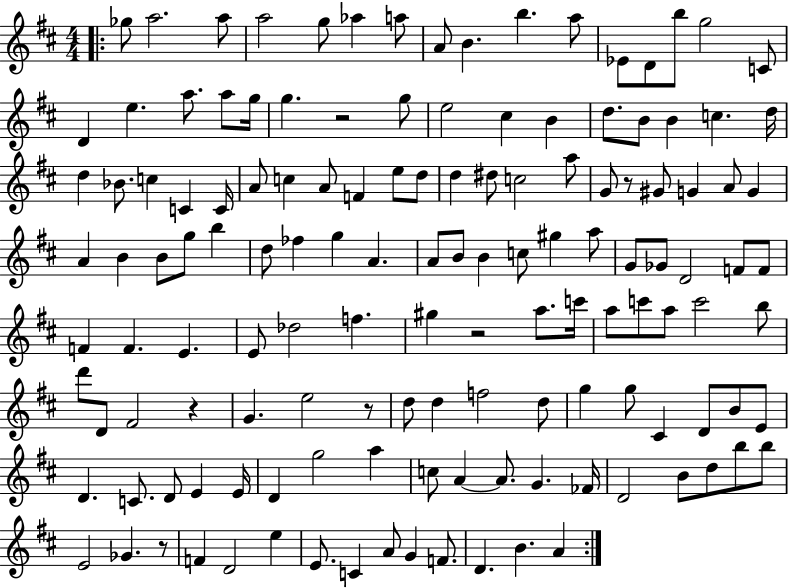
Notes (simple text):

Gb5/e A5/h. A5/e A5/h G5/e Ab5/q A5/e A4/e B4/q. B5/q. A5/e Eb4/e D4/e B5/e G5/h C4/e D4/q E5/q. A5/e. A5/e G5/s G5/q. R/h G5/e E5/h C#5/q B4/q D5/e. B4/e B4/q C5/q. D5/s D5/q Bb4/e. C5/q C4/q C4/s A4/e C5/q A4/e F4/q E5/e D5/e D5/q D#5/e C5/h A5/e G4/e R/e G#4/e G4/q A4/e G4/q A4/q B4/q B4/e G5/e B5/q D5/e Fb5/q G5/q A4/q. A4/e B4/e B4/q C5/e G#5/q A5/e G4/e Gb4/e D4/h F4/e F4/e F4/q F4/q. E4/q. E4/e Db5/h F5/q. G#5/q R/h A5/e. C6/s A5/e C6/e A5/e C6/h B5/e D6/e D4/e F#4/h R/q G4/q. E5/h R/e D5/e D5/q F5/h D5/e G5/q G5/e C#4/q D4/e B4/e E4/e D4/q. C4/e. D4/e E4/q E4/s D4/q G5/h A5/q C5/e A4/q A4/e. G4/q. Fb4/s D4/h B4/e D5/e B5/e B5/e E4/h Gb4/q. R/e F4/q D4/h E5/q E4/e. C4/q A4/e G4/q F4/e. D4/q. B4/q. A4/q